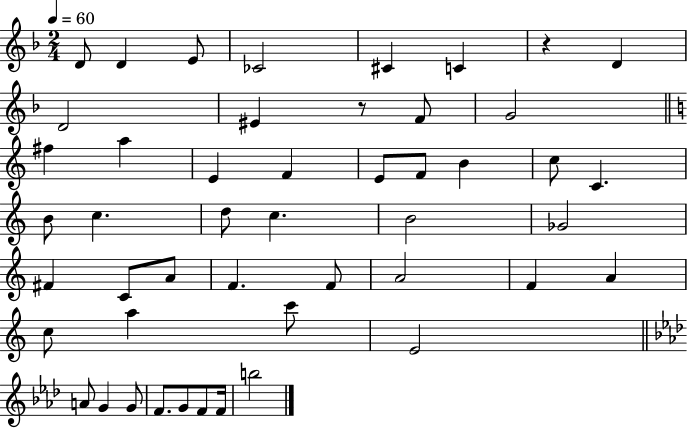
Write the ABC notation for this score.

X:1
T:
M:2/4
L:1/8
Q:1/4=60
K:F
D D2 E | _C4 | ^C2 =C2 | z2 D2 |
D4 | ^E2 z F | G4 ||
K:C
^f2 a2 | E2 F2 | E F B2 | c C3 |
B c3 | d c3 | B4 | _G4 |
^F2 C A | F3 F | A4 | F2 A2 |
c a2 c' | E4 ||
K:Ab
=A G2 G | F3/2 G F F/2 | =b4 |]